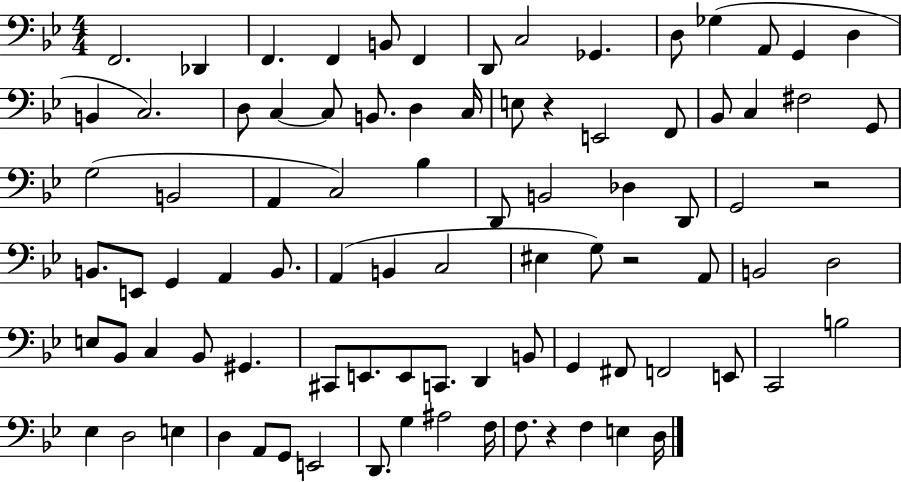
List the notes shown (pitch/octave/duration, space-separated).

F2/h. Db2/q F2/q. F2/q B2/e F2/q D2/e C3/h Gb2/q. D3/e Gb3/q A2/e G2/q D3/q B2/q C3/h. D3/e C3/q C3/e B2/e. D3/q C3/s E3/e R/q E2/h F2/e Bb2/e C3/q F#3/h G2/e G3/h B2/h A2/q C3/h Bb3/q D2/e B2/h Db3/q D2/e G2/h R/h B2/e. E2/e G2/q A2/q B2/e. A2/q B2/q C3/h E#3/q G3/e R/h A2/e B2/h D3/h E3/e Bb2/e C3/q Bb2/e G#2/q. C#2/e E2/e. E2/e C2/e. D2/q B2/e G2/q F#2/e F2/h E2/e C2/h B3/h Eb3/q D3/h E3/q D3/q A2/e G2/e E2/h D2/e. G3/q A#3/h F3/s F3/e. R/q F3/q E3/q D3/s